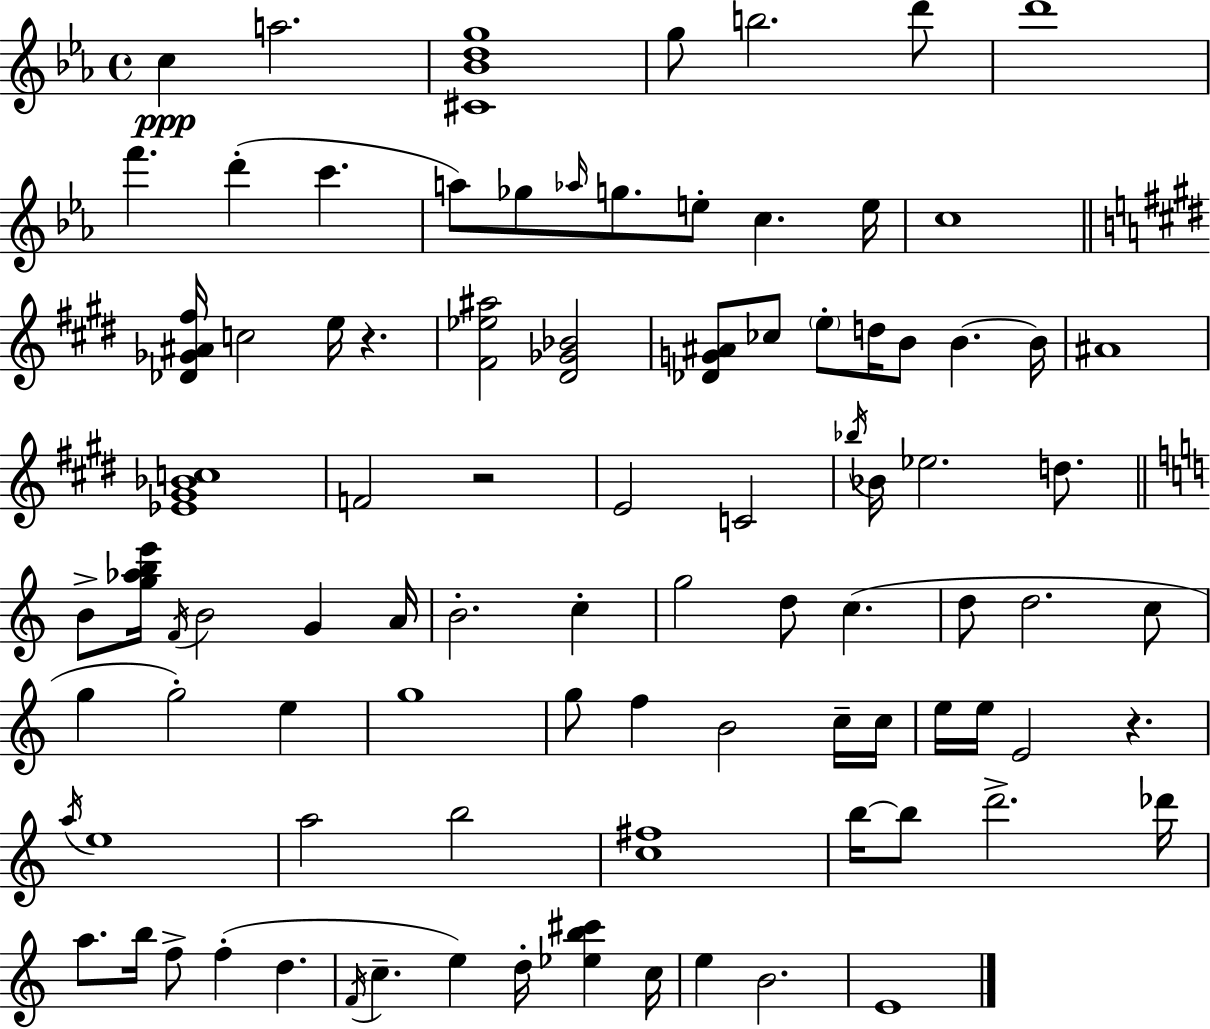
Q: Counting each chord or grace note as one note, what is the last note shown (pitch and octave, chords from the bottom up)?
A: E4